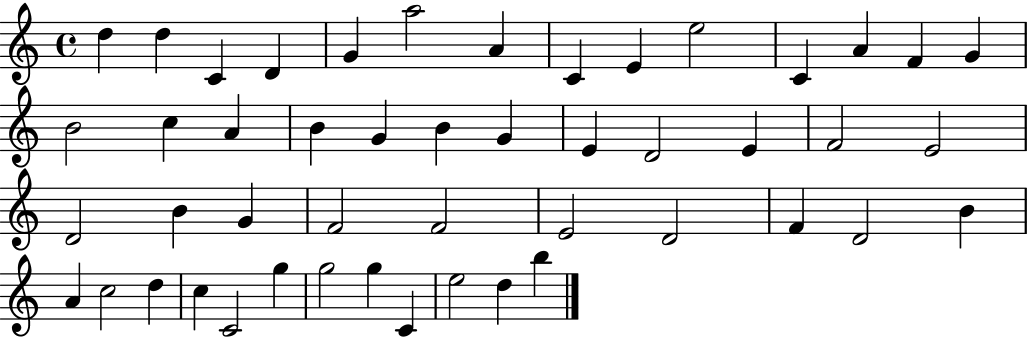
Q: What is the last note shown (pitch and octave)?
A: B5